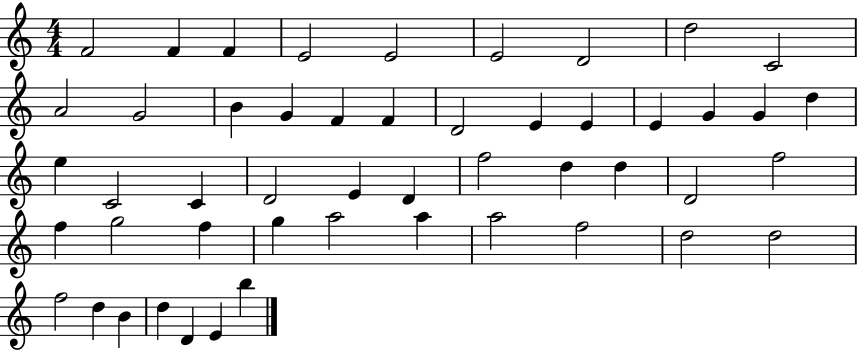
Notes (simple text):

F4/h F4/q F4/q E4/h E4/h E4/h D4/h D5/h C4/h A4/h G4/h B4/q G4/q F4/q F4/q D4/h E4/q E4/q E4/q G4/q G4/q D5/q E5/q C4/h C4/q D4/h E4/q D4/q F5/h D5/q D5/q D4/h F5/h F5/q G5/h F5/q G5/q A5/h A5/q A5/h F5/h D5/h D5/h F5/h D5/q B4/q D5/q D4/q E4/q B5/q